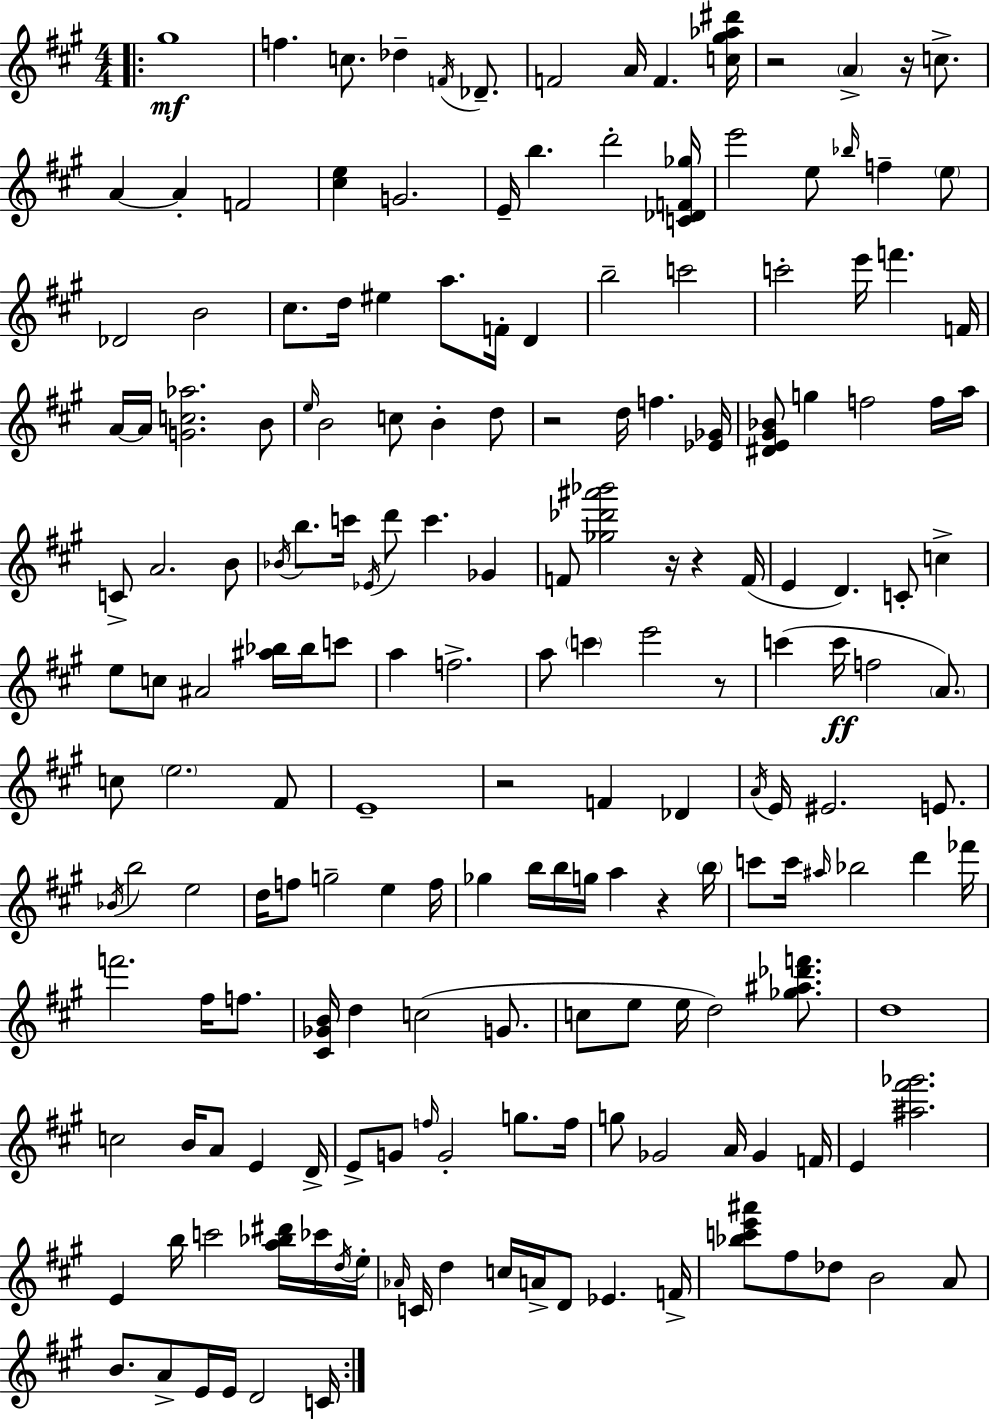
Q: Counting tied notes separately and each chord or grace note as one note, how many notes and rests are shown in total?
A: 184